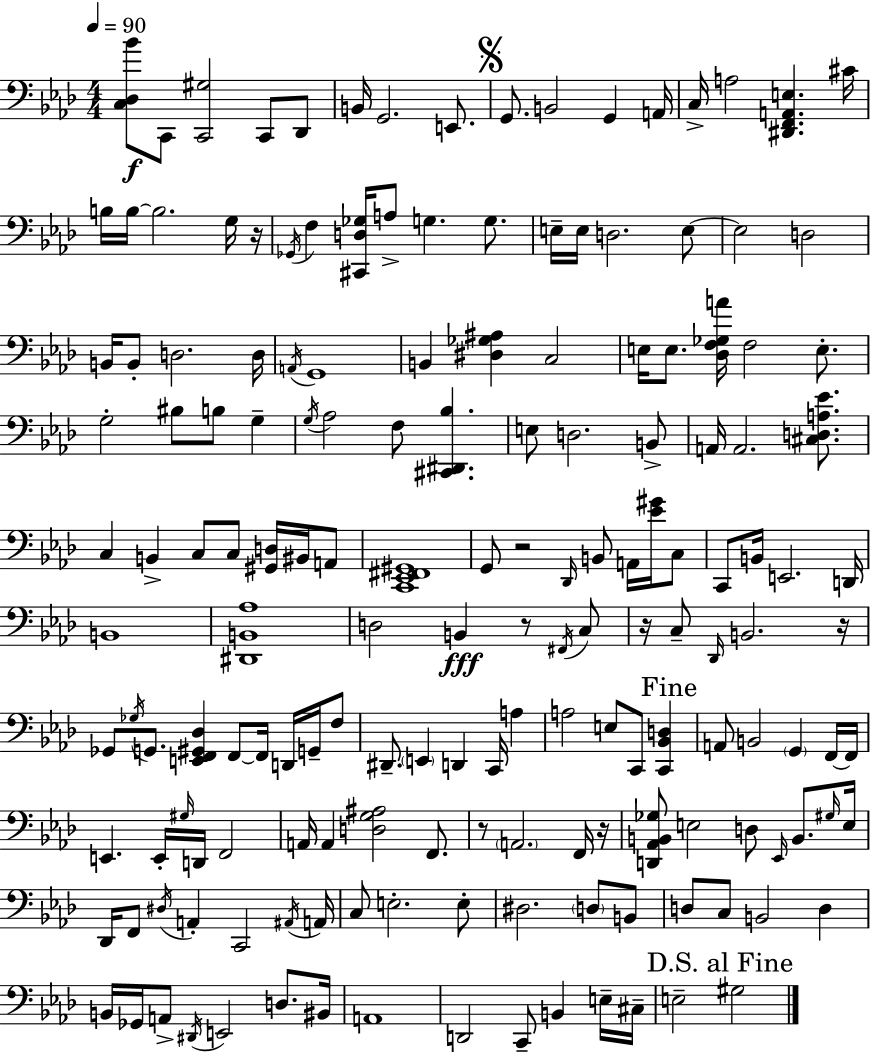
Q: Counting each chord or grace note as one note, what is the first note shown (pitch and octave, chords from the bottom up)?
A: [C3,Db3,Bb4]